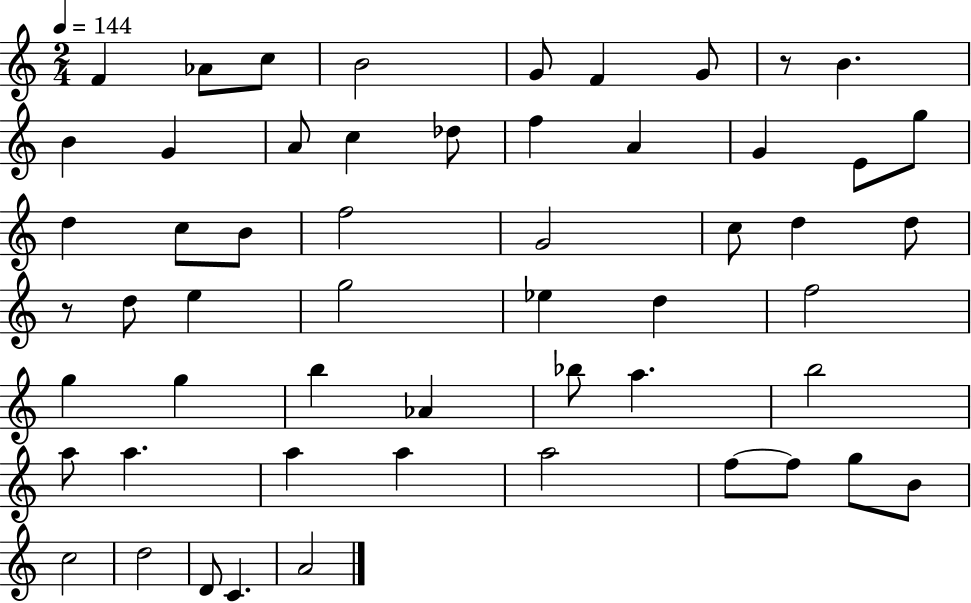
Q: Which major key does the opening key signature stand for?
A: C major